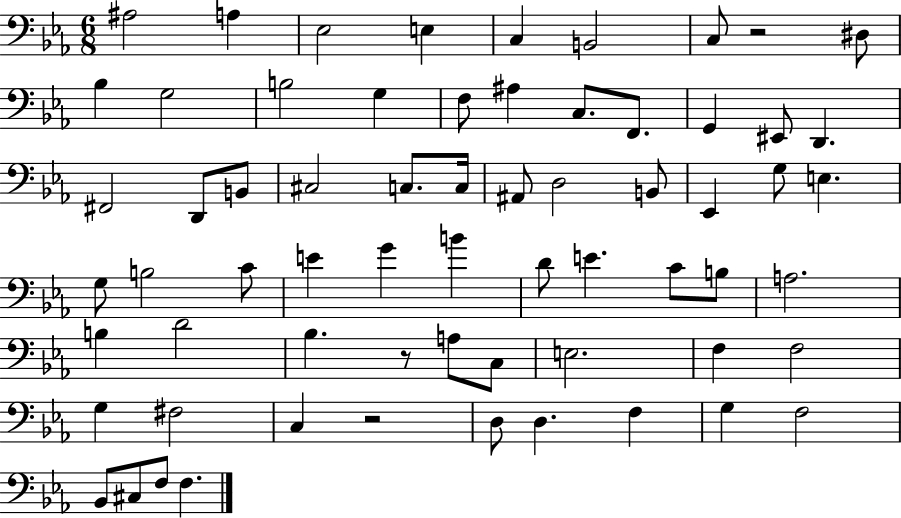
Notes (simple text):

A#3/h A3/q Eb3/h E3/q C3/q B2/h C3/e R/h D#3/e Bb3/q G3/h B3/h G3/q F3/e A#3/q C3/e. F2/e. G2/q E#2/e D2/q. F#2/h D2/e B2/e C#3/h C3/e. C3/s A#2/e D3/h B2/e Eb2/q G3/e E3/q. G3/e B3/h C4/e E4/q G4/q B4/q D4/e E4/q. C4/e B3/e A3/h. B3/q D4/h Bb3/q. R/e A3/e C3/e E3/h. F3/q F3/h G3/q F#3/h C3/q R/h D3/e D3/q. F3/q G3/q F3/h Bb2/e C#3/e F3/e F3/q.